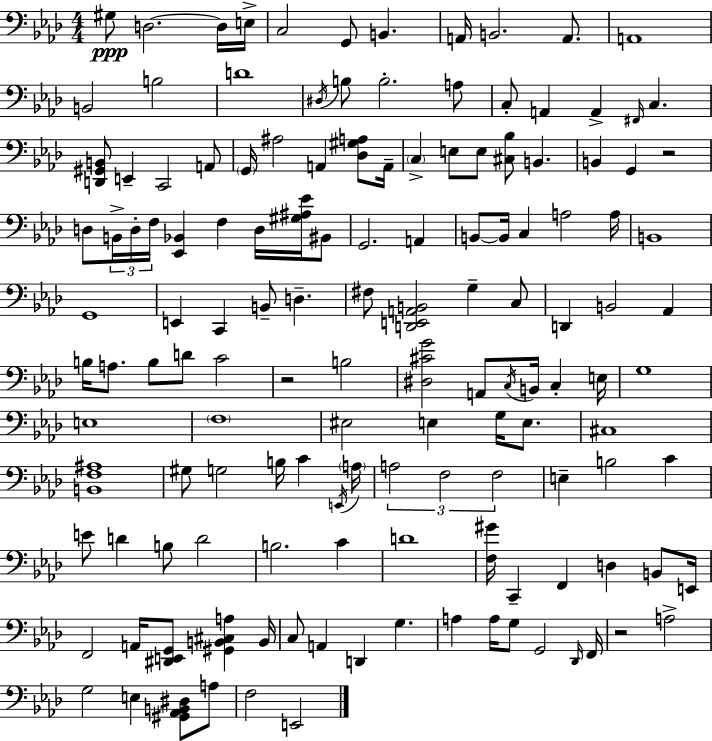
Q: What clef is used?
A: bass